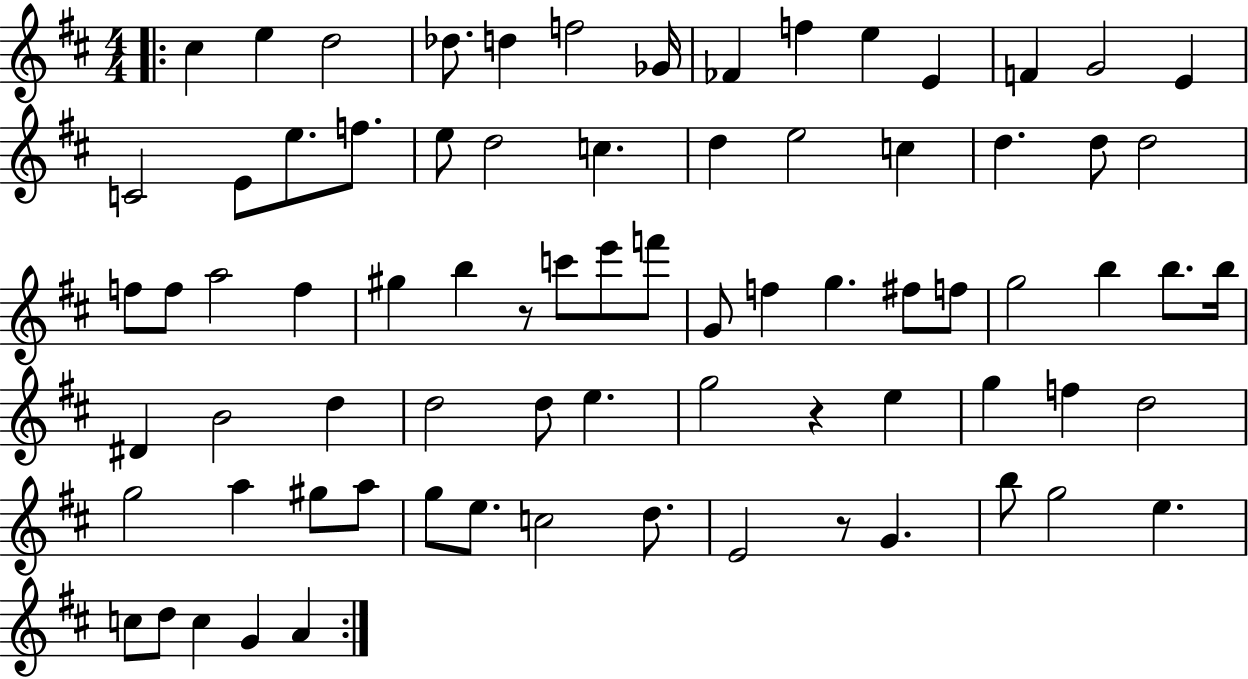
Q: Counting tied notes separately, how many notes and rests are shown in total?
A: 77